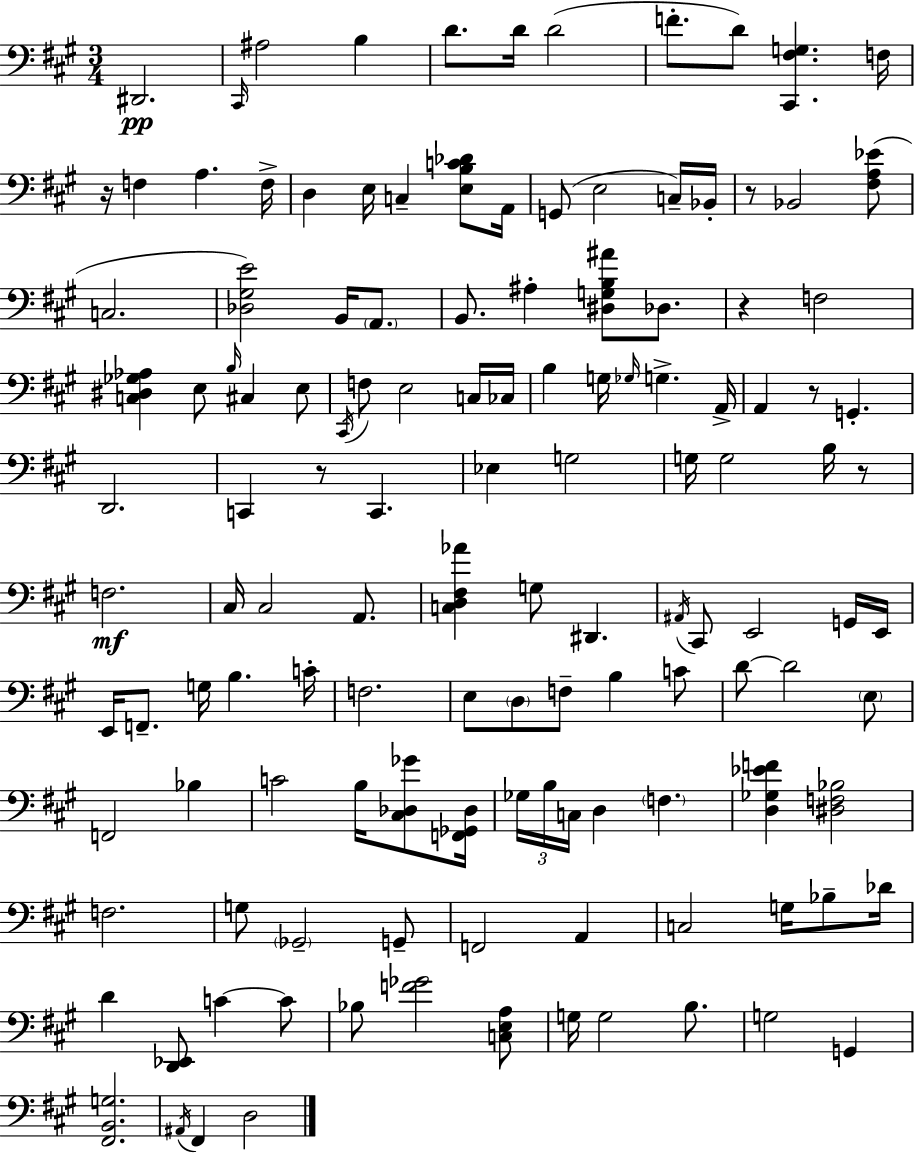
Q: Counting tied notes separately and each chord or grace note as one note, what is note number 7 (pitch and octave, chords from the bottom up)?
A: D4